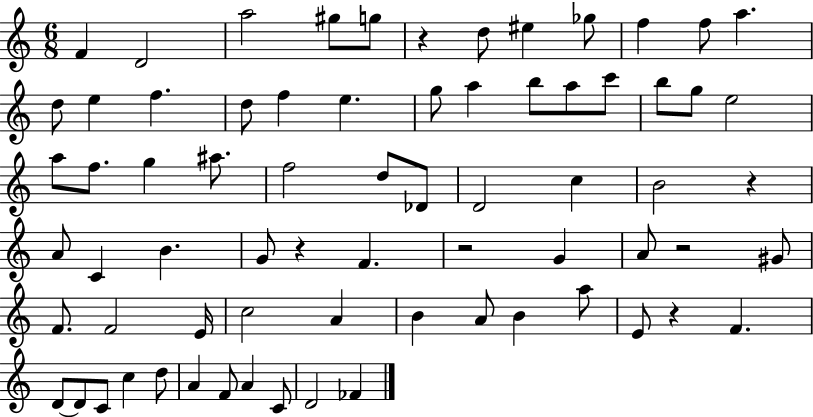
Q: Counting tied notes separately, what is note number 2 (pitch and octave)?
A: D4